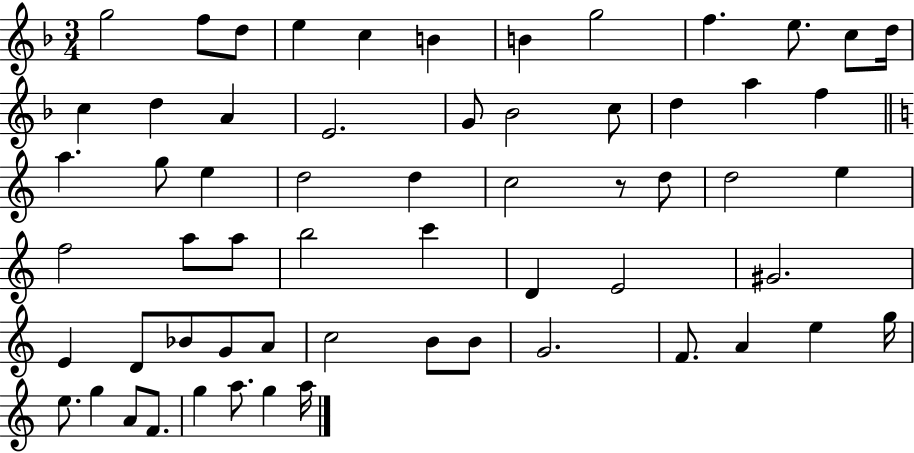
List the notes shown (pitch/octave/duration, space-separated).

G5/h F5/e D5/e E5/q C5/q B4/q B4/q G5/h F5/q. E5/e. C5/e D5/s C5/q D5/q A4/q E4/h. G4/e Bb4/h C5/e D5/q A5/q F5/q A5/q. G5/e E5/q D5/h D5/q C5/h R/e D5/e D5/h E5/q F5/h A5/e A5/e B5/h C6/q D4/q E4/h G#4/h. E4/q D4/e Bb4/e G4/e A4/e C5/h B4/e B4/e G4/h. F4/e. A4/q E5/q G5/s E5/e. G5/q A4/e F4/e. G5/q A5/e. G5/q A5/s